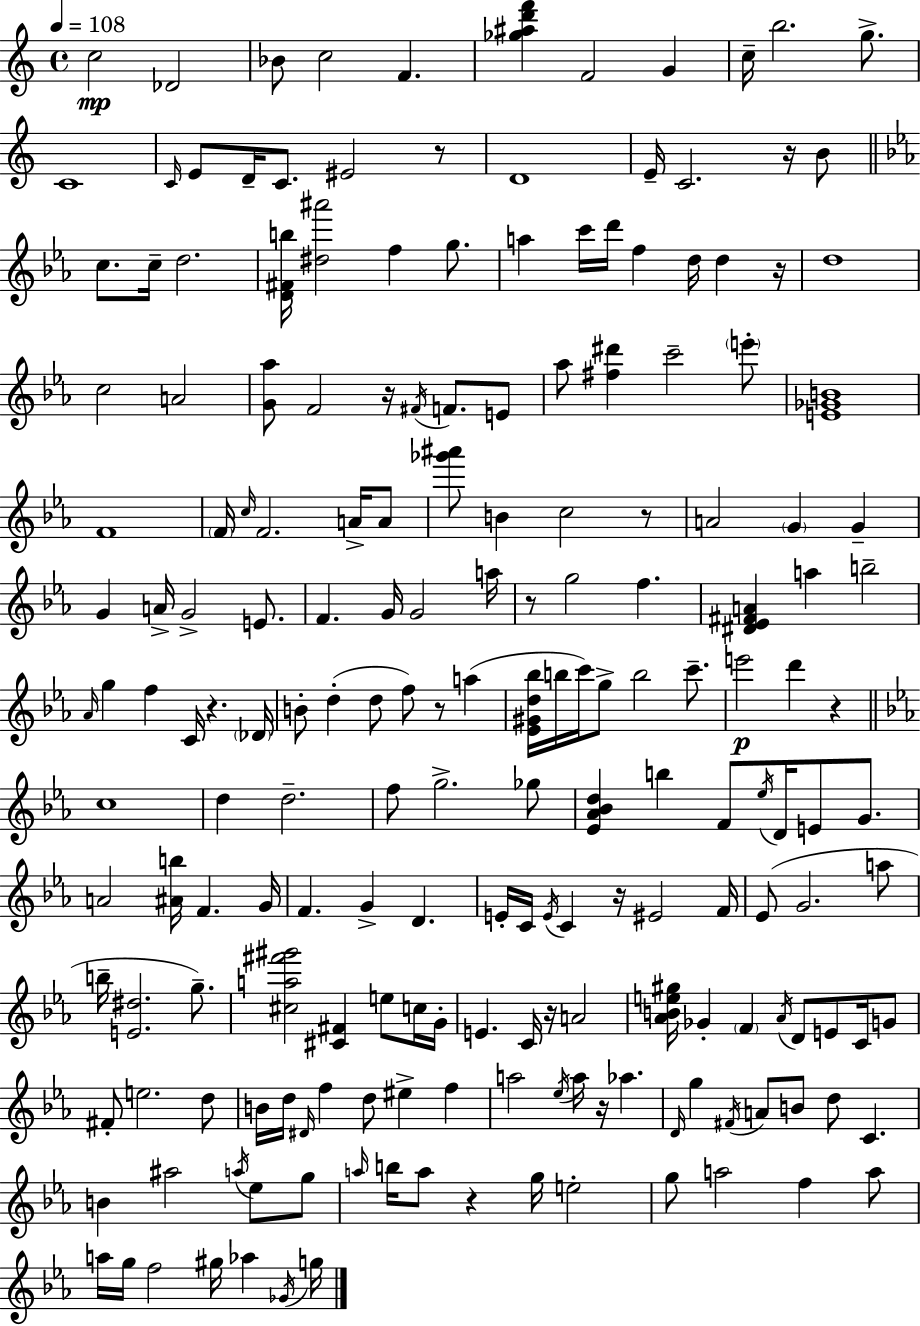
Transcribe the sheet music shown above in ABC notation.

X:1
T:
M:C
L:1/8
Q:1/4=108
K:Am
!mp!c4 _D4 | _B c4 F3 | [_g^ad'f']2 F4 =G2 | !tenuto!c/2 b6 !accent!g3/2 |
C8 | {C/2} E !tenuto!D/2 C3/2 ^E4 z | D8 | !tenuto!E/2 C6 z/2 B ||
K:Cm
c3/2 !tenuto!c/2 d6 | [D^F=b]/2 [^d^a']4 =f2 g3/2 | =a2 c'/2 d'/2 f2 d/2 d2 z/2 | d8 |
c4 =A4 | [Ga] F4 z/2 {/^F/2} =F3/2 =E | a [^f^d']2 !tenuto!c'4 .=e' | [=E_G=B]8 |
F8 | F/2 {c/2} F6 !accent!=A/2 =A | [_g'^a'] =B2 c4 z | =A4 G2 !tenuto!G2 |
G2 !accent!=A/2 !accent!G4 =E3/2 | F3 G/2 G4 =a/2 | z g4 f3 | [^DE^F=A]2 =a2 !tenuto!=b4 |
{A/2} g2 f2 C/2 z3 _D/2 | .=B (.d2 d f) z (=a2 | [E^Gdb]/2 =b/2 c'/2) !accent!=g =b4 !tenuto!c'3/2 | !p!=e'4 d'2 z2 ||
K:Eb
c8 | d2 !tenuto!d6 | f !accent!g6 _g | [EABd]2 =b2 F {/e/2} D/2 =E G3/2 |
=A4 [^A=b]/2 F3 G/2 | F3 !accent!G2 D3 | .=E/2 C/2 {/=E/2} C2 z/2 ^E4 F/2 | (E G6 =a |
!tenuto!=b/2 [=E^d]6 !tenuto!g3/2) | [^c=a^f'^g']4 [^C^F]2 =e =c/2 .=G/2 | =E3 C/2 z/2 =A4 | [A=B=e^g]/2 ._G2 F2 {/A/2} D =E C/2 =G |
.^F =e6 d | =B/2 d/2 {^D/2} f2 =d !accent!^e2 f2 | =a4 {/e/2} =a/2 z/2 _a3 | {D/2} g2 {/^F/2} =A =B d C3 |
=B2 ^a4 {/=a/2} e g | {=a/2} =b/2 =a z2 g/2 .=e4 | g =a4 f2 =a | =a/2 g/2 f4 ^g/2 _a2 {/_G/2} =g/2 |]